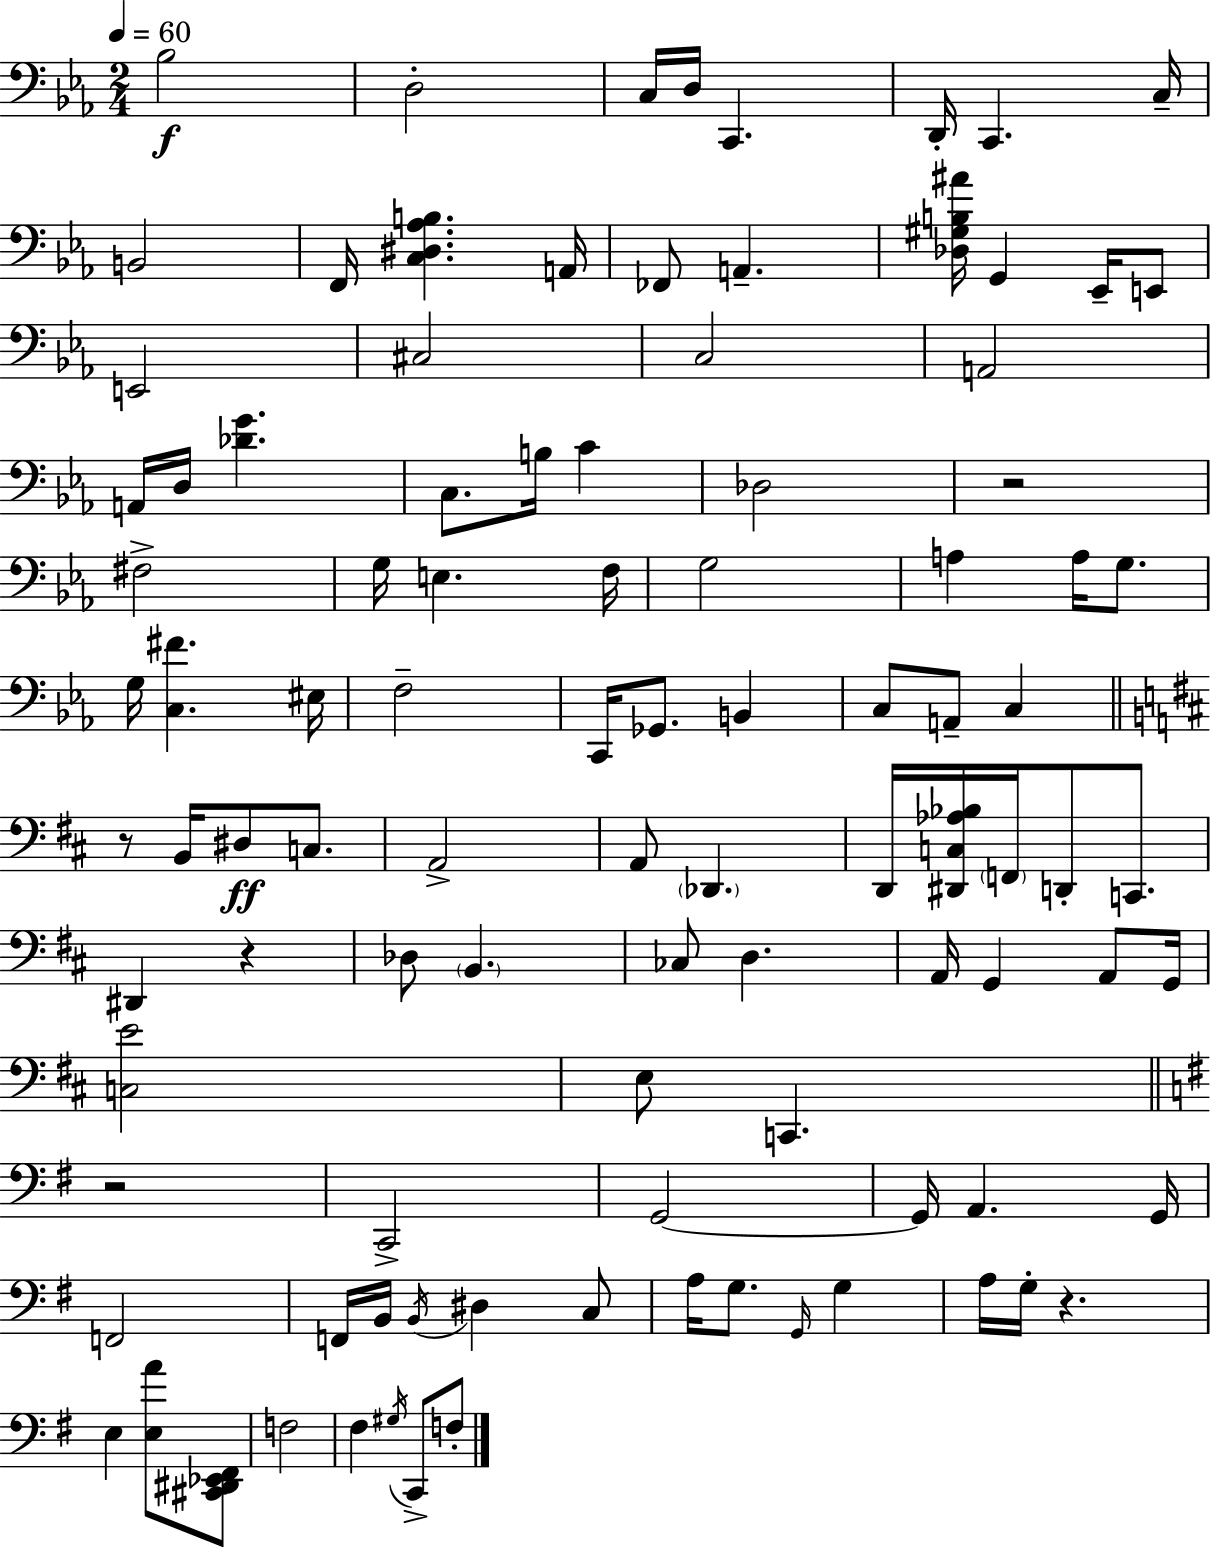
Bb3/h D3/h C3/s D3/s C2/q. D2/s C2/q. C3/s B2/h F2/s [C3,D#3,Ab3,B3]/q. A2/s Fb2/e A2/q. [Db3,G#3,B3,A#4]/s G2/q Eb2/s E2/e E2/h C#3/h C3/h A2/h A2/s D3/s [Db4,G4]/q. C3/e. B3/s C4/q Db3/h R/h F#3/h G3/s E3/q. F3/s G3/h A3/q A3/s G3/e. G3/s [C3,F#4]/q. E#3/s F3/h C2/s Gb2/e. B2/q C3/e A2/e C3/q R/e B2/s D#3/e C3/e. A2/h A2/e Db2/q. D2/s [D#2,C3,Ab3,Bb3]/s F2/s D2/e C2/e. D#2/q R/q Db3/e B2/q. Cb3/e D3/q. A2/s G2/q A2/e G2/s [C3,E4]/h E3/e C2/q. R/h C2/h G2/h G2/s A2/q. G2/s F2/h F2/s B2/s {B2/s} D#3/q C3/e A3/s G3/e. {G2/s} G3/q A3/s G3/s R/q. E3/q [E3,A4]/e [C#2,D#2,Eb2,F#2]/e F3/h F#3/q {G#3/s} C2/e F3/e